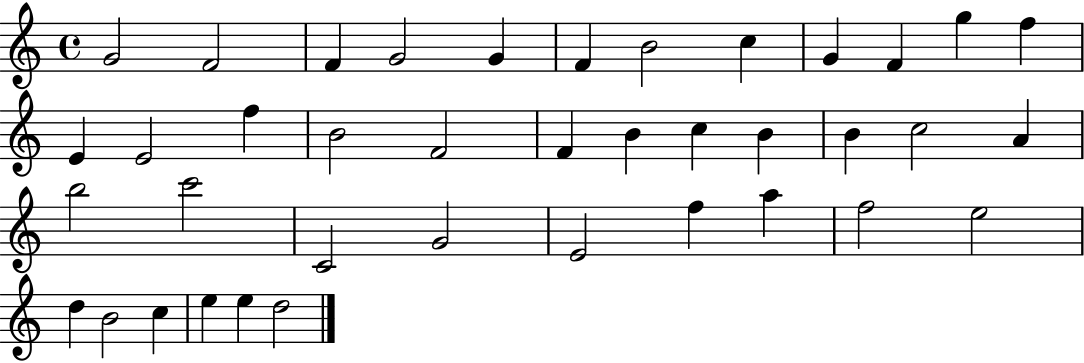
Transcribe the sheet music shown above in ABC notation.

X:1
T:
M:C
L:1/8
K:C
G4 F4 | F2 G4 G2 | F2 B4 c2 | G2 F2 g2 f2 |
E2 E4 f2 | B4 F4 | F2 B2 c2 B2 | B2 c4 A2 |
b4 c'4 | C4 G4 | E4 f2 a2 | f4 e4 |
d2 B4 c2 | e2 e2 d4 |]